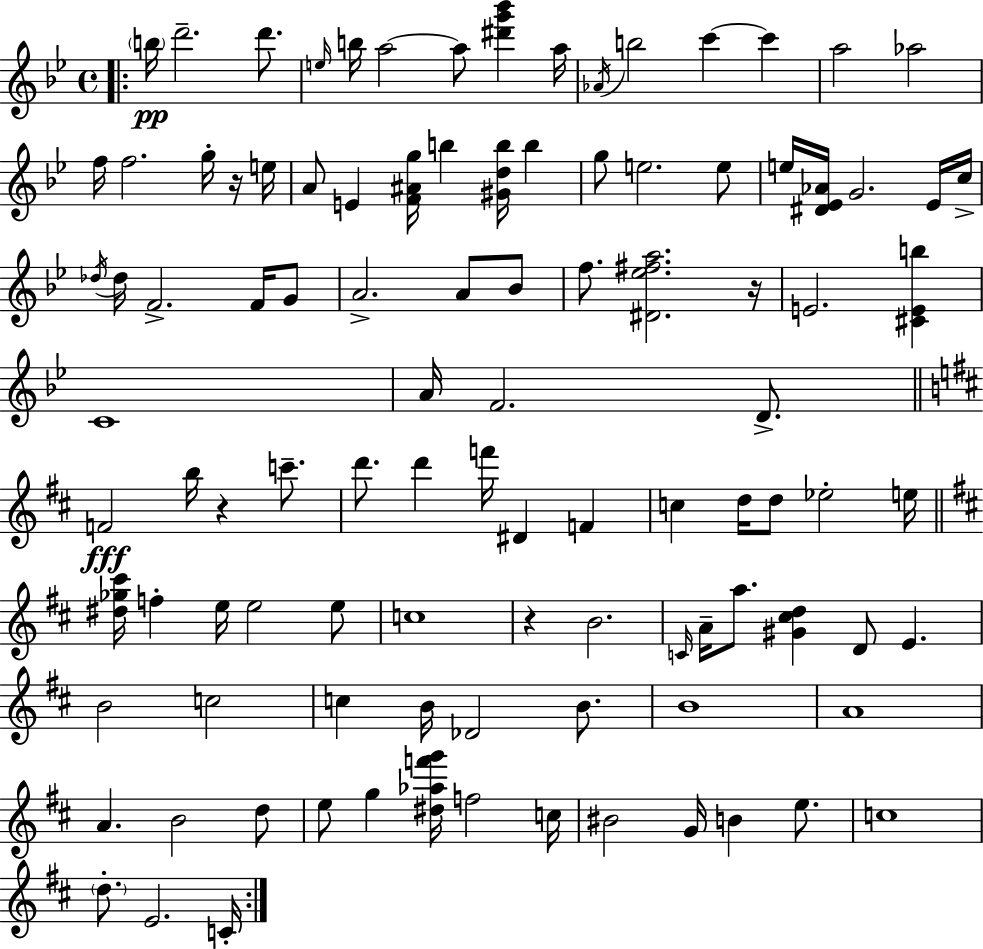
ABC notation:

X:1
T:
M:C
L:1/8
K:Bb
|: !pp!=b/2 !tenuto!d'6 d'3/2 | {=e/2} =b/2 a4- a [^d'g'_b']2 a/2 | {/_A/2} =b4 c'2- c'2 | a4 _a4 |
f/2 f6 .g/2 z/2 =e/2 | A =E2 [F^Ag]/2 =b2 [^Gd=b]/2 =b2 | g =e6 =e | =e/2 [^D_E_A]/2 G6 _E/2 !accent!c/2 |
{/_d/2} _d/2 !accent!F6 F/2 G | !accent!A6 A B | f3/2 [^De^fa]6 z/2 | =E6 [^C=E=b]2 |
C8 | A/2 F6 !accent!D3/2 ||
K:D
!fff!=F4 b/2 z2 !tenuto!=c'3/2 | d'3/2 d'2 =f'/2 ^D2 =F2 | =c2 d/2 d ._e4 =e/2 ||
K:D
[^d_gc']/2 .=f2 e/2 e4 e | =c8 | z2 B6 | {=C/2} !tenuto!A/2 a3/2 [^G^cd]2 D E3 |
B4 =c4 | =c2 B/2 _D4 B3/2 | B8 | A8 |
A3 B4 d | e g2 [^d_a=f'g']/2 =f4 =c/2 | ^B4 G/2 =B2 e3/2 | =c8 |
.d3/2 E6 .=C/2 :|